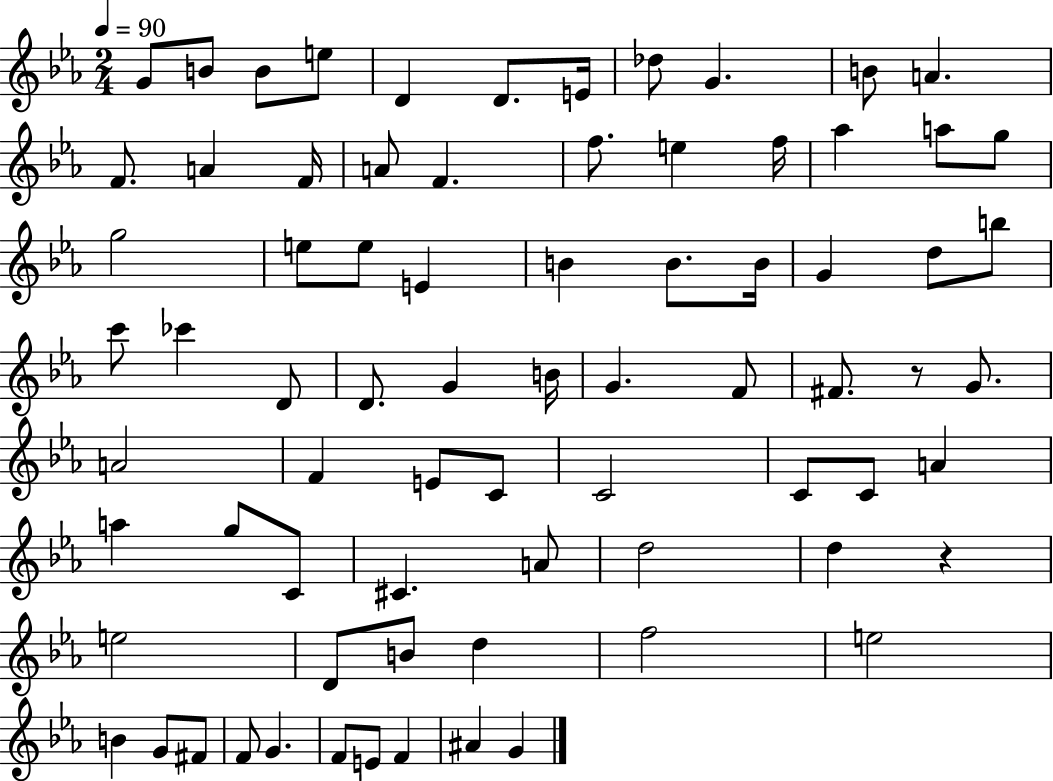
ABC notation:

X:1
T:
M:2/4
L:1/8
Q:1/4=90
K:Eb
G =B =B =e | D2 D3/2 =E/2 | _d G3 | =B =A3 |
F3/2 =A2 F/2 | =A F3 | f3/2 =e2 f/2 | a2 =a g |
g4 | =e =e =E2 | =B2 =B3/2 =B/2 | G2 d =b |
c' _c'2 D | D3/2 G2 =B/2 | G3 F | ^F3/2 z G3/2 |
=A4 | F2 =E C | C4 | C C =A2 |
=a2 g C | ^C3 =A | d4 | d2 z2 |
=e4 | D =B d2 | f4 | =e4 |
=B2 G ^F | F G3 | F =E F2 | ^A2 G2 |]